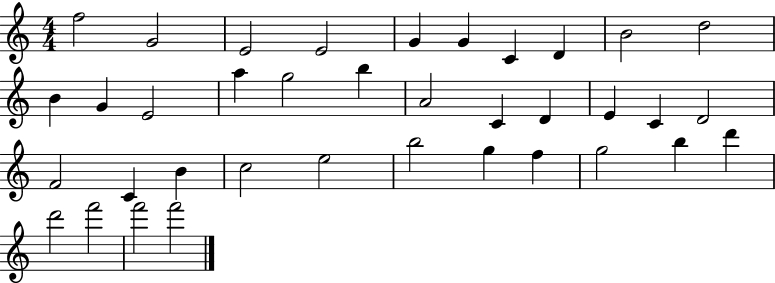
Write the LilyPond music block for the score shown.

{
  \clef treble
  \numericTimeSignature
  \time 4/4
  \key c \major
  f''2 g'2 | e'2 e'2 | g'4 g'4 c'4 d'4 | b'2 d''2 | \break b'4 g'4 e'2 | a''4 g''2 b''4 | a'2 c'4 d'4 | e'4 c'4 d'2 | \break f'2 c'4 b'4 | c''2 e''2 | b''2 g''4 f''4 | g''2 b''4 d'''4 | \break d'''2 f'''2 | f'''2 f'''2 | \bar "|."
}